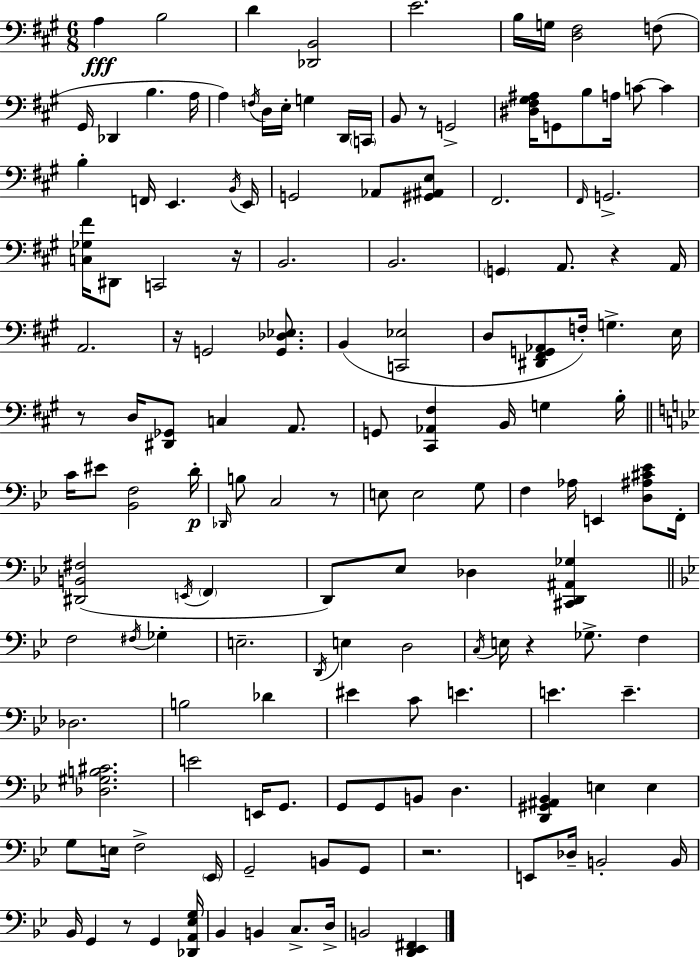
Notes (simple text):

A3/q B3/h D4/q [Db2,B2]/h E4/h. B3/s G3/s [D3,F#3]/h F3/e G#2/s Db2/q B3/q. A3/s A3/q {F3/s} D3/s E3/s G3/q D2/s C2/s B2/e R/e G2/h [D#3,F#3,G#3,A#3]/s G2/e B3/e A3/s C4/e C4/q B3/q F2/s E2/q. {B2/s} E2/s G2/h Ab2/e [G#2,A#2,E3]/e F#2/h. {F#2/s} G2/h. [C3,Gb3,F#4]/s D#2/e C2/h R/s B2/h. B2/h. G2/q A2/e. R/q A2/s A2/h. R/s G2/h [G2,Db3,Eb3]/e. B2/q [C2,Eb3]/h D3/e [D#2,F#2,G2,Ab2]/e F3/s G3/q. E3/s R/e D3/s [D#2,Gb2]/e C3/q A2/e. G2/e [C#2,Ab2,F#3]/q B2/s G3/q B3/s C4/s E#4/e [Bb2,F3]/h D4/s {Db2/s} B3/e C3/h R/e E3/e E3/h G3/e F3/q Ab3/s E2/q [D3,A#3,C#4,Eb4]/e F2/s [D#2,B2,F#3]/h {E2/s} F2/q D2/e Eb3/e Db3/q [C#2,D2,A#2,Gb3]/q F3/h {F#3/s} Gb3/q E3/h. {D2/s} E3/q D3/h {C3/s} E3/s R/q Gb3/e. F3/q Db3/h. B3/h Db4/q E#4/q C4/e E4/q. E4/q. E4/q. [Db3,G#3,B3,C#4]/h. E4/h E2/s G2/e. G2/e G2/e B2/e D3/q. [D2,G#2,A#2,Bb2]/q E3/q E3/q G3/e E3/s F3/h Eb2/s G2/h B2/e G2/e R/h. E2/e Db3/s B2/h B2/s Bb2/s G2/q R/e G2/q [Db2,A2,Eb3,G3]/s Bb2/q B2/q C3/e. D3/s B2/h [D2,Eb2,F#2]/q